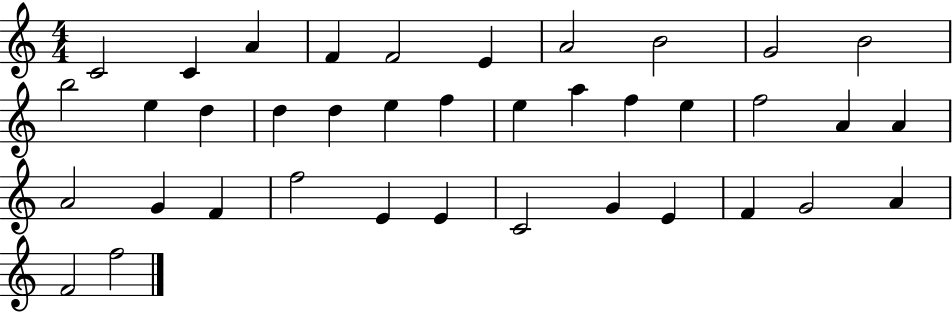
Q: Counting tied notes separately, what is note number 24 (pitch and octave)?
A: A4